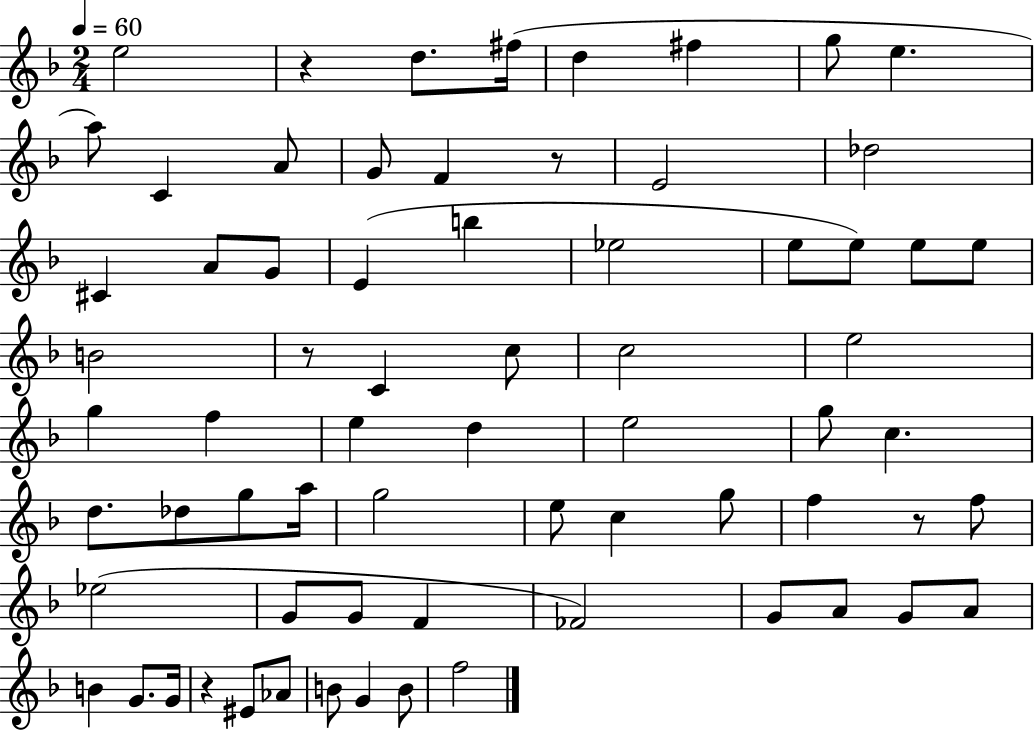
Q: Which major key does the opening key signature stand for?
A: F major